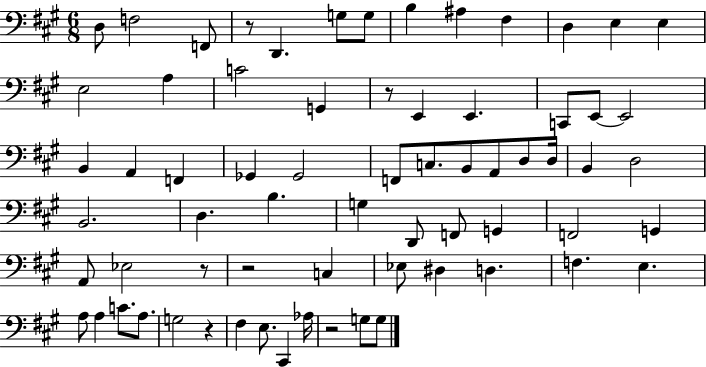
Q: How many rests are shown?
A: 6